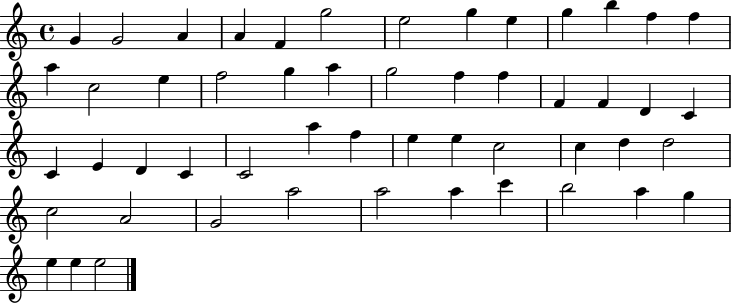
G4/q G4/h A4/q A4/q F4/q G5/h E5/h G5/q E5/q G5/q B5/q F5/q F5/q A5/q C5/h E5/q F5/h G5/q A5/q G5/h F5/q F5/q F4/q F4/q D4/q C4/q C4/q E4/q D4/q C4/q C4/h A5/q F5/q E5/q E5/q C5/h C5/q D5/q D5/h C5/h A4/h G4/h A5/h A5/h A5/q C6/q B5/h A5/q G5/q E5/q E5/q E5/h